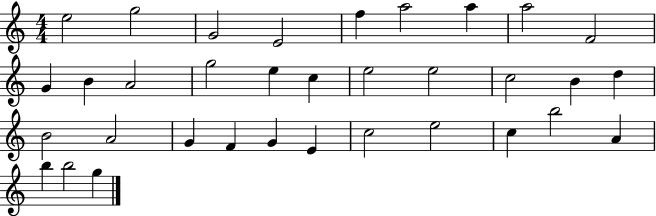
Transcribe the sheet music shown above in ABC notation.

X:1
T:
M:4/4
L:1/8
K:C
e4 g4 | G4 E4 | f2 a4 a2 | a4 F4 |
G2 B2 A4 | g4 e2 c2 | e4 e4 | c4 B2 d2 |
B4 A4 | G2 F2 G2 E2 | c4 e4 | c2 b4 A2 |
b2 b4 g2 |]